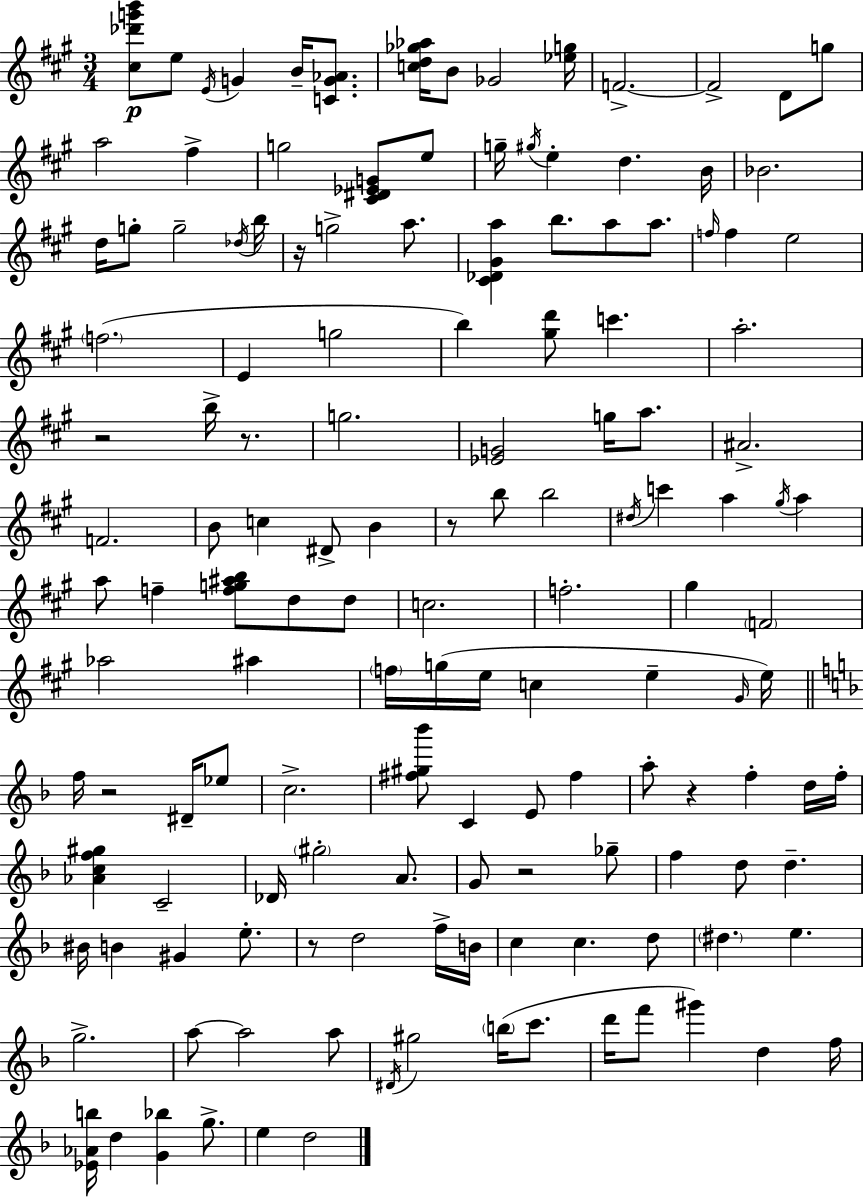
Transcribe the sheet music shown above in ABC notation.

X:1
T:
M:3/4
L:1/8
K:A
!p![c_d'=g'b'] e {/E/2} =G2 !tenuto!B/2 [=C=G_A]3/2 | [=cd_g_a]/2 B _G4 [_e=g]/2 | !accent!=F6- | !accent!=F4 D =g |
a4 !accent!f2 | =g4 [C^D_E=G] =e | !tenuto!=g/2 {/^g/2} .e2 d3 B/2 | _B6 |
d/2 .=g !tenuto!=g4 {/_d/2} b/2 | z/2 !accent!=g4 a3/2 | [C_DGa]2 b3/2 a a3/2 | {=f/2} =f2 e4 |
(=f6 | E2 =g4 | b2) [gd'] =c'3 | .a6 |
z4 !accent!b/2 z3/2 | =g6 | [_E=G]4 =g/2 a3/2 | !accent!^A6 |
=F6 | B =c2 !accent!^D B2 | z b b4 | {/^d/2} =c'2 a2 {/g/2} a2 |
a !tenuto!=f2 [=f=g^ab] d d | =c6 | .=f6 | g2 =F4 |
_a4 ^a2 | =f/2 (=g/2 e/2 =c2 !tenuto!e2 {^G/2} e/2) ||
K:F
f/2 z4 !tenuto!^D/2 _e | !accent!c6 | [^f^gb'] C2 E ^f2 | .a z2 .f2 d/2 .f/2 |
[_Acf^g]2 !tenuto!C4 | _D/2 .^g4 A3/2 | G z4 !tenuto!_g | f2 d !tenuto!d3 |
^B/2 =B2 ^G2 .e3/2 | z d4 !accent!f/2 =B/2 | c2 c3 d | ^d3 e3 |
!accent!g6 | a- a4 a | {/^D/2} ^g4 (=b/2 c'3/2 | d'/2 f' ^g'2) d2 f/2 |
[_E_A=b]/2 d2 [G_b]2 !accent!g3/2 | e2 d4 |]